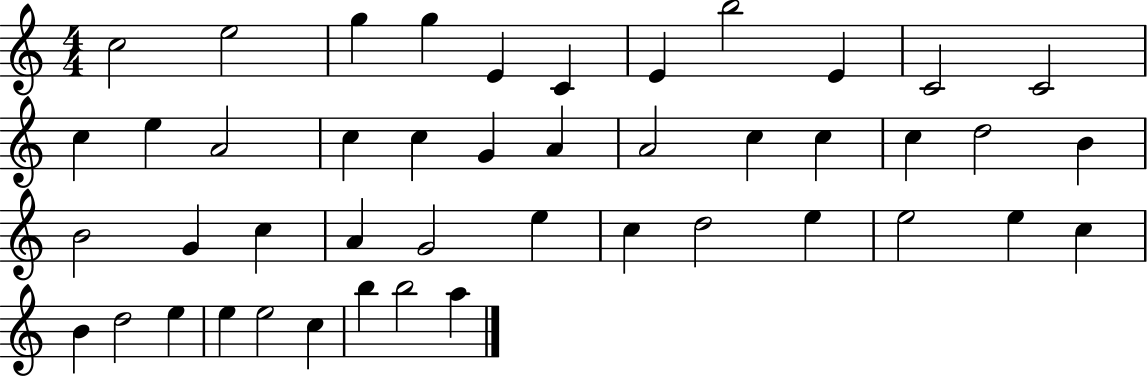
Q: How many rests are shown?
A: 0